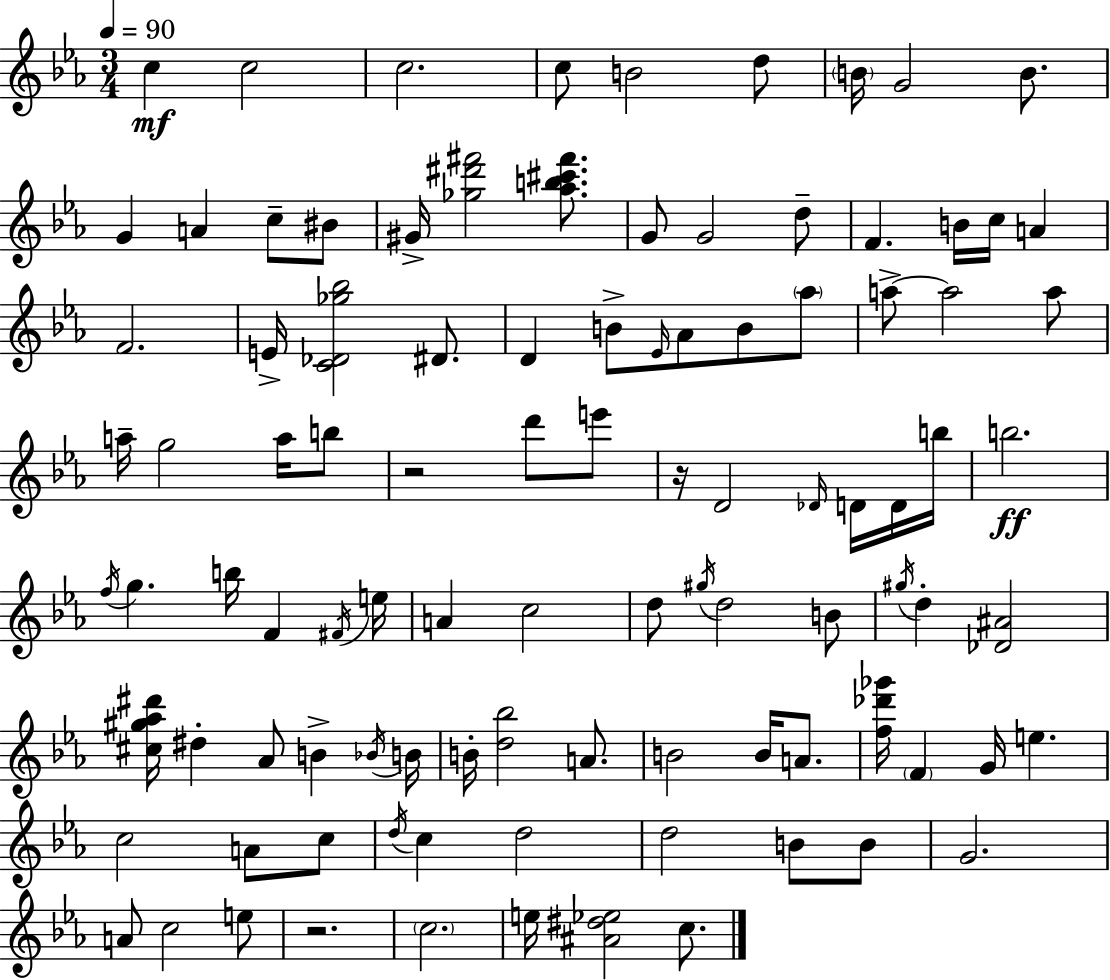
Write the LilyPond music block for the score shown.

{
  \clef treble
  \numericTimeSignature
  \time 3/4
  \key ees \major
  \tempo 4 = 90
  c''4\mf c''2 | c''2. | c''8 b'2 d''8 | \parenthesize b'16 g'2 b'8. | \break g'4 a'4 c''8-- bis'8 | gis'16-> <ges'' dis''' fis'''>2 <aes'' b'' cis''' fis'''>8. | g'8 g'2 d''8-- | f'4. b'16 c''16 a'4 | \break f'2. | e'16-> <c' des' ges'' bes''>2 dis'8. | d'4 b'8-> \grace { ees'16 } aes'8 b'8 \parenthesize aes''8 | a''8->~ a''2 a''8 | \break a''16-- g''2 a''16 b''8 | r2 d'''8 e'''8 | r16 d'2 \grace { des'16 } d'16 d'16 b''16 | b''2.\ff | \break \acciaccatura { f''16 } g''4. b''16 f'4 \acciaccatura { fis'16 } e''16 | a'4 c''2 | d''8 \acciaccatura { gis''16 } d''2 b'8 | \acciaccatura { gis''16 } d''4-. <des' ais'>2 | \break <cis'' gis'' aes'' dis'''>16 dis''4-. aes'8 b'4-> \acciaccatura { bes'16 } b'16 | b'16-. <d'' bes''>2 a'8. | b'2 b'16 a'8. | <f'' des''' ges'''>16 \parenthesize f'4 g'16 e''4. | \break c''2 a'8 c''8 | \acciaccatura { d''16 } c''4 d''2 | d''2 b'8 b'8 | g'2. | \break a'8 c''2 e''8 | r2. | \parenthesize c''2. | e''16 <ais' dis'' ees''>2 c''8. | \break \bar "|."
}